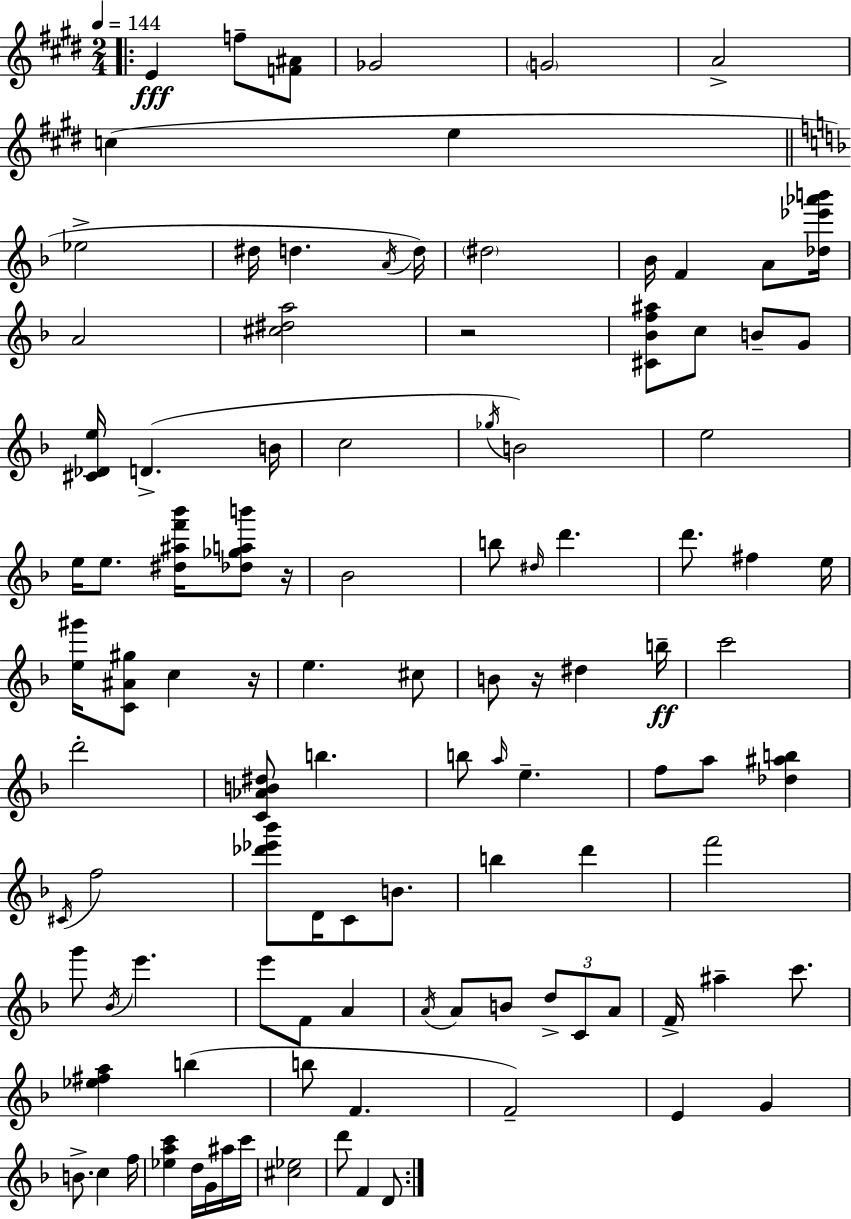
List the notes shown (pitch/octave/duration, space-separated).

E4/q F5/e [F4,A#4]/e Gb4/h G4/h A4/h C5/q E5/q Eb5/h D#5/s D5/q. {A4/s} D5/s D#5/h Bb4/s F4/q A4/e [Db5,Eb6,Ab6,B6]/s A4/h [C#5,D#5,A5]/h R/h [C#4,Bb4,F5,A#5]/e C5/e B4/e G4/e [C#4,Db4,E5]/s D4/q. B4/s C5/h {Gb5/s} B4/h E5/h E5/s E5/e. [D#5,A#5,F6,Bb6]/s [Db5,Gb5,A5,B6]/e R/s Bb4/h B5/e {D#5/s} D6/q. D6/e. F#5/q E5/s [E5,G#6]/s [C4,A#4,G#5]/e C5/q R/s E5/q. C#5/e B4/e R/s D#5/q B5/s C6/h D6/h [C4,Ab4,B4,D#5]/e B5/q. B5/e {A5/s} E5/q. F5/e A5/e [Db5,A#5,B5]/q {C#4/s} F5/h [Db6,Eb6,Bb6]/e D4/s C4/e B4/e. B5/q D6/q F6/h G6/e {Bb4/s} E6/q. E6/e F4/e A4/q {A4/s} A4/e B4/e 3(D5/e C4/e A4/e) F4/s A#5/q C6/e. [Eb5,F#5,A5]/q B5/q B5/e F4/q. F4/h E4/q G4/q B4/e. C5/q F5/s [Eb5,A5,C6]/q D5/s G4/s A#5/s C6/s [C#5,Eb5]/h D6/e F4/q D4/e